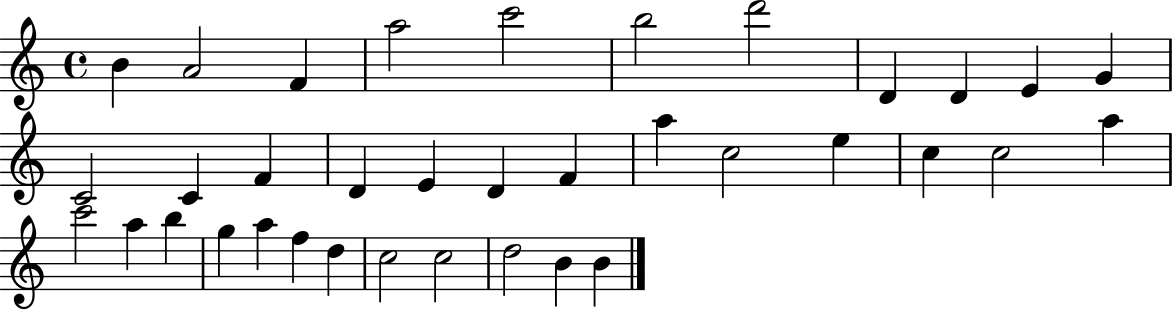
B4/q A4/h F4/q A5/h C6/h B5/h D6/h D4/q D4/q E4/q G4/q C4/h C4/q F4/q D4/q E4/q D4/q F4/q A5/q C5/h E5/q C5/q C5/h A5/q C6/h A5/q B5/q G5/q A5/q F5/q D5/q C5/h C5/h D5/h B4/q B4/q